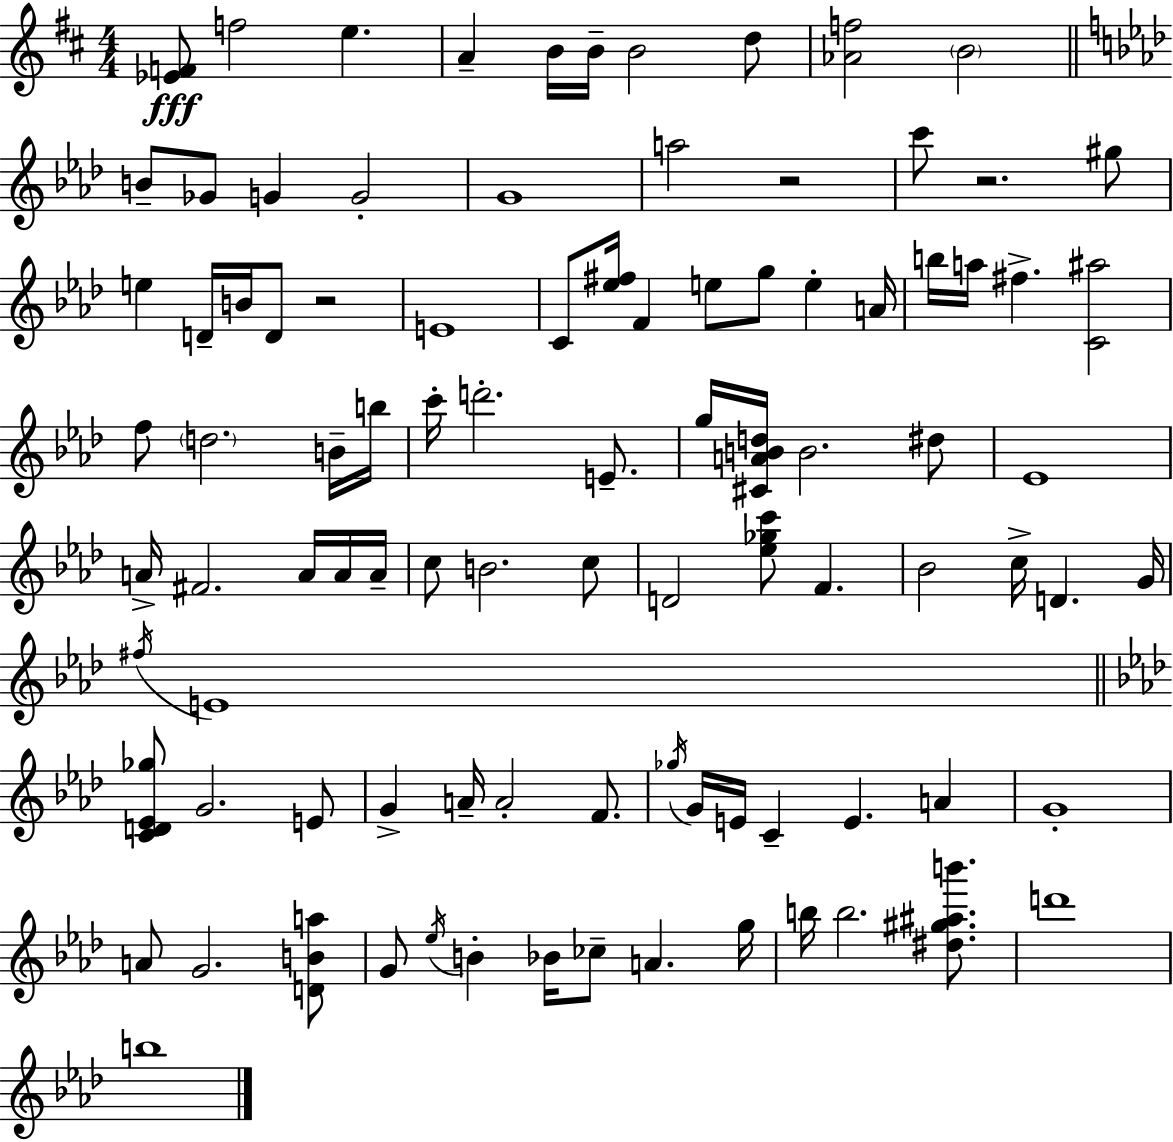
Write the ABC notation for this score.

X:1
T:
M:4/4
L:1/8
K:D
!fff![_E=F] =f4 =e3 | !tenuto!A2 B/2 !tenuto!B/2 B4 d | [_A=f]4 B4 ||
K:Fm
!tenuto!=B _G =G2 .=G4 | G8 | =a4 z4 | c' z6 ^g |
=e2 !tenuto!=D/2 =B/2 =D z4 | =E8 | C [e^f]/2 =F2 =e g .=e2 =A/2 | =b/2 =a/2 !accent!^f3 [C^a]4 |
f =d6 !tenuto!=B/2 =b/2 | .c'/2 .=d'6 !tenuto!=E3/2 | g/2 [^C=A=B=d]/2 =B6 ^d | E8 |
!accent!=A/2 ^F6 =A/2 =A/2 !tenuto!=A/2 | c =B6 c | =D4 [e_gc'] F3 | B4 !accent!c/2 =D3 G/2 |
{/^f/2} =E8 ||
K:Fm
[C=DE_g] =G6 =E | !accent!G2 !tenuto!=A/2 .=A4 F3/2 | {/_g/2} =G/2 =E/2 !tenuto!C2 =E3 =A2 | .G8 |
=A G6 [=D=B=a] | G {/e/2} .=B2 _B/2 !tenuto!_c =A3 g/2 | =b/2 =b6 [^d^g^a=b']3/2 | =d'8 |
=b8 |]